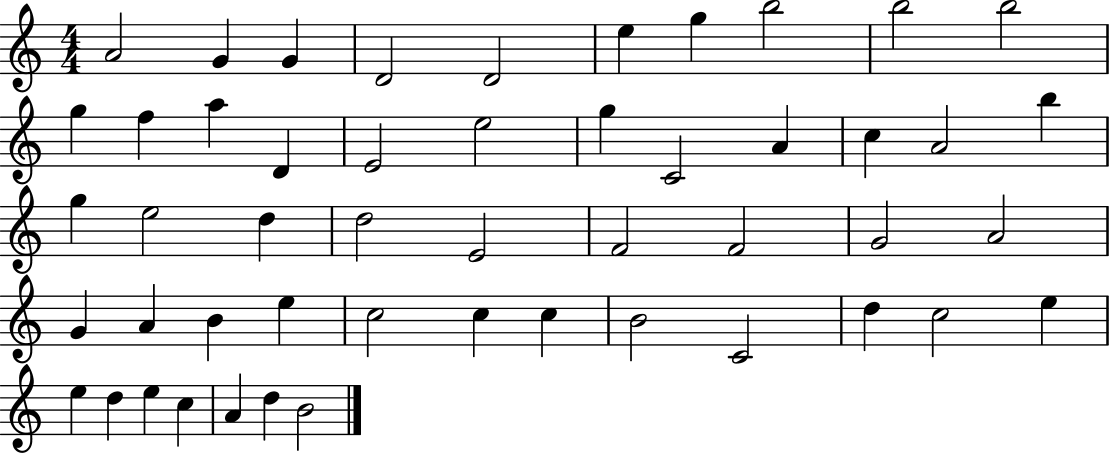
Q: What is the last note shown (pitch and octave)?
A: B4